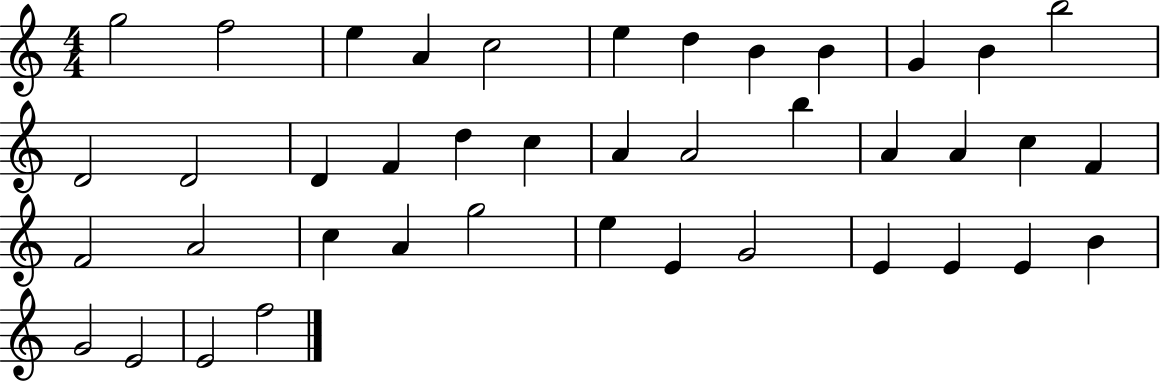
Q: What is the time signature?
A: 4/4